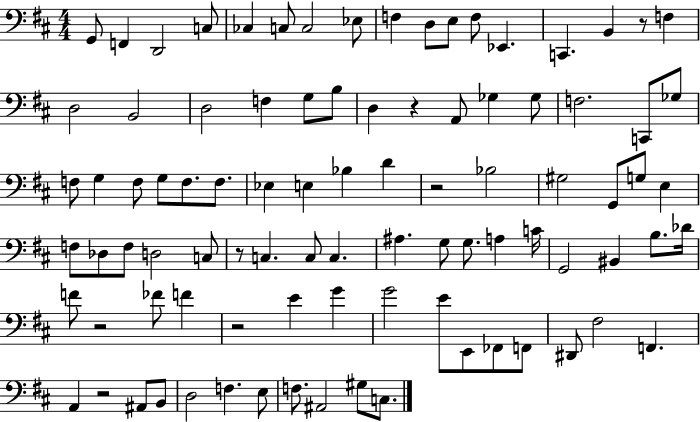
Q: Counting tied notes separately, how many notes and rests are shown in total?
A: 91